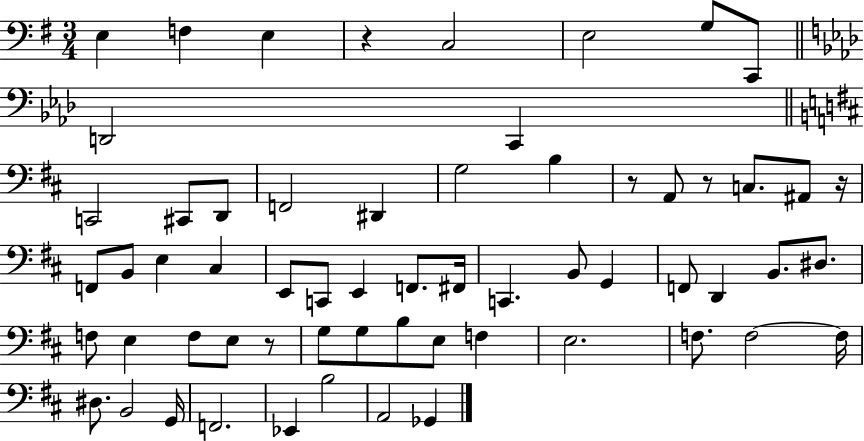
X:1
T:
M:3/4
L:1/8
K:G clef=bass
E,2 =F,2 E,2 | z2 C,4 | E,4 G, C,, ||
K:Ab clef=bass
=D,,4 C,,2 ||
K:D clef=bass
=C,,4 ^C,, D,, | =F,,4 ^D,,2 | G,4 B,2 | z A,, z =C,3/2 ^A,, z/2 |
=F,, B,, E,2 C,2 | E,, =C,, E,,2 =F,,3/2 ^F,,/2 | =C,,3 B,, G,,2 | =F,, D,,2 B,,3/2 ^D,3/2 |
=F, E,2 =F, E, z | G, G, B, E, =F,2 | E,6 | =F,3/2 =F,4- =F,/2 |
^D,3/2 B,,4 G,,/2 | =F,,6 | _E,,2 B,4 | A,,4 _G,,2 |]